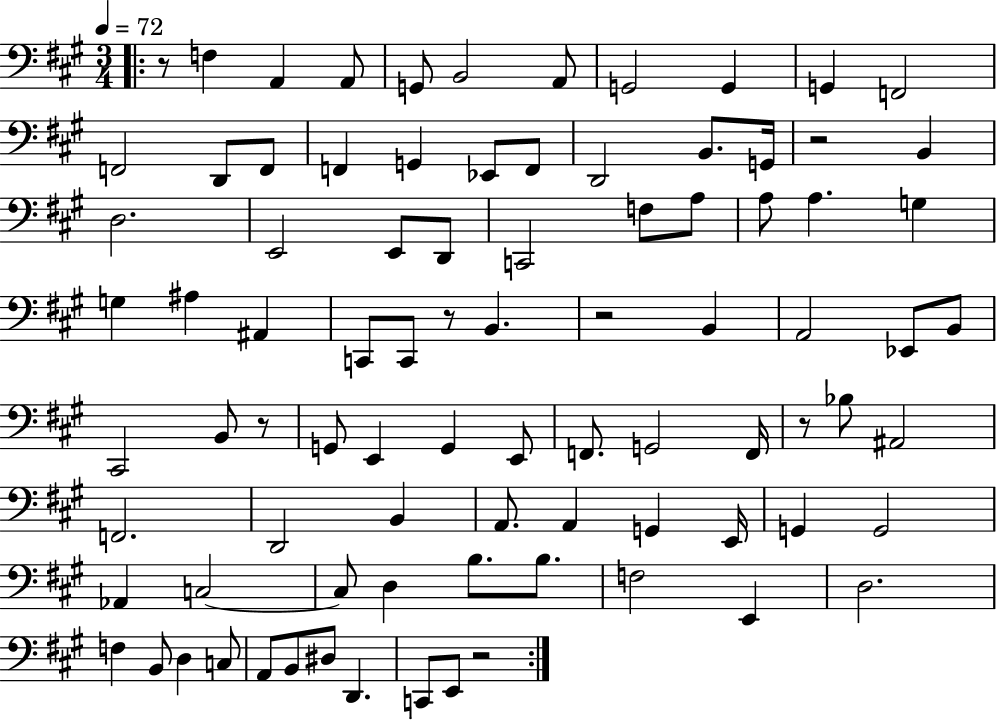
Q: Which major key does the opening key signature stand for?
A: A major